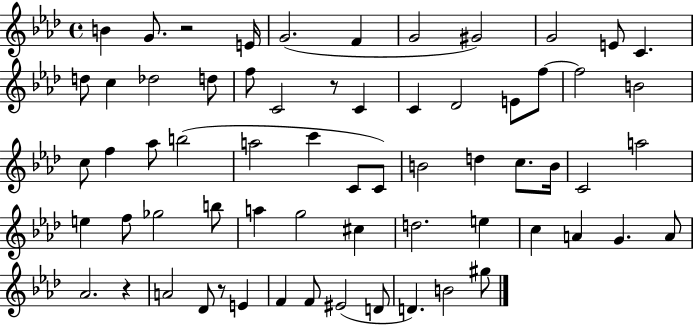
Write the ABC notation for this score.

X:1
T:
M:C
L:1/8
K:Ab
=B2 G3/2 z4 =E/2 | (G6 F2 | G4 ^G4) | G4 =E C3 |
=d c2 _d4 =d | f C4 z C2 | C2 D4 =E f- | f4 =B4 |
c f2 a (=b4 | =a4 c'2 C C) | =B4 =d2 c3/2 =B/2 | C4 =a4 |
=e2 f _g4 =b | =a2 g4 ^c2 | =d6 =e2 | c2 =A2 G3 =A |
A6 z2 | =A4 D z =E2 | F2 F (^E4 =D | =D3) =B4 ^g |]